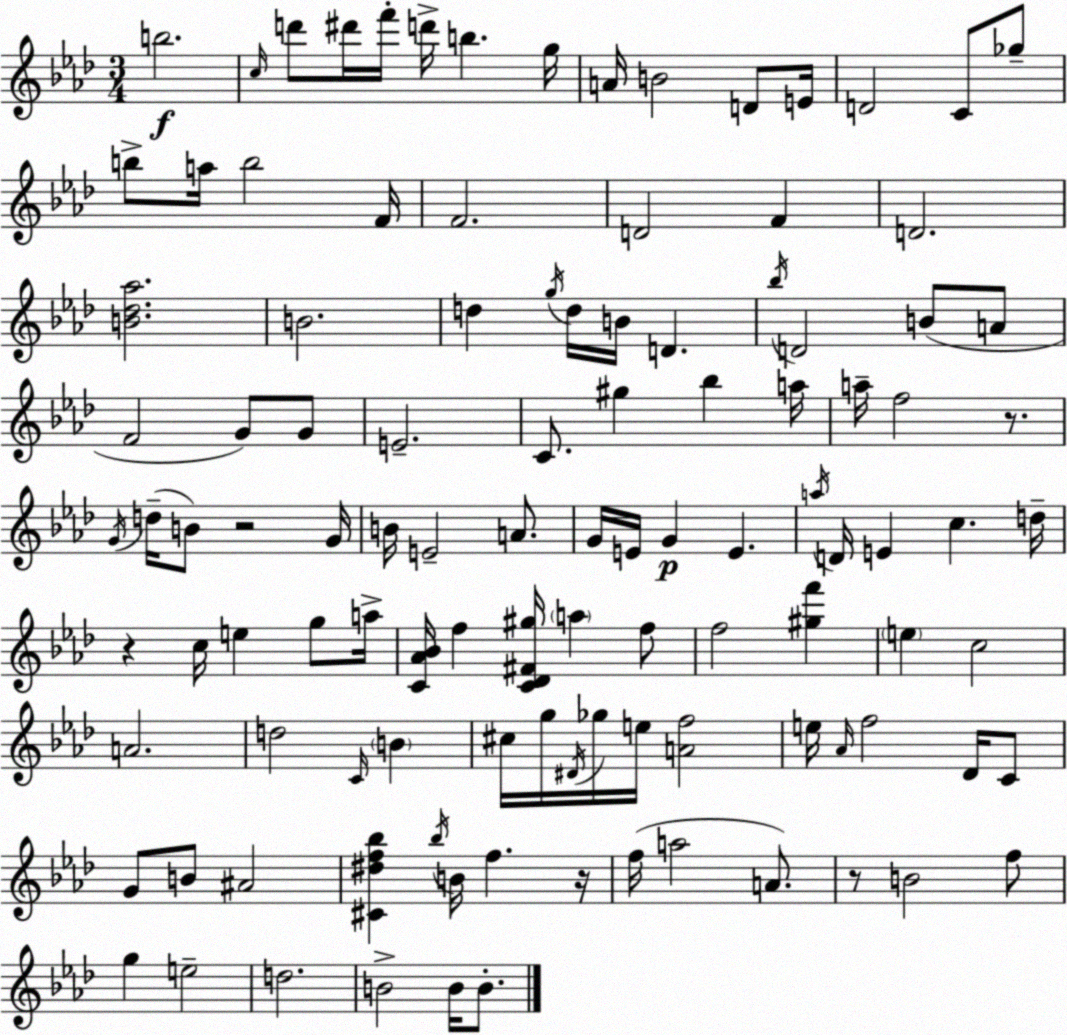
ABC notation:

X:1
T:
M:3/4
L:1/8
K:Fm
!f!=b6 | {c/2} =d' ^d'/2 .f'/2 !accent!=d'/2 =b3 g/2 | =A/2 =B4 =D =E/2 | =D4 C !tenuto!_g |
!accent!=b =a/2 =b4 F/2 | F6 | =D4 F2 | =D6 |
[=Bda]6 | =B6 | =d2 {/g/2} =d/2 =B/2 =D3 | {/b/2} =D4 (=B =A |
F4 G) G | !tenuto!=E6 | C3/2 ^g2 b2 =a/2 | !tenuto!=a/2 f4 z3/2 |
{/G/2} (!tenuto!=d/2 =B) z4 G/2 | =B/2 !tenuto!=E4 =A3/2 | G/2 =E/2 !p!G2 =E3 | {/=a/2} =D/2 =E2 c3 !tenuto!=d/2 |
z2 c/2 =e2 g !accent!=a/2 | [CAB]/2 f2 [CD^F^g]/2 =a2 =f | f4 [^gf']2 | =e2 c4 |
=A6 | =d4 {C/2} =B2 | ^c/2 g/2 {/^D/2} _g/2 =e/2 [=Af]4 | =e/2 {A/2} f4 D/2 C |
G =B ^A4 | [^C^dfb]2 {/b/2} =B/2 f3 z/2 | (f/2 =a4 =A3/2) | z =B4 f |
g2 !tenuto!=e4 | =d6 | !accent!=B4 =B/2 .=B3/2 |]